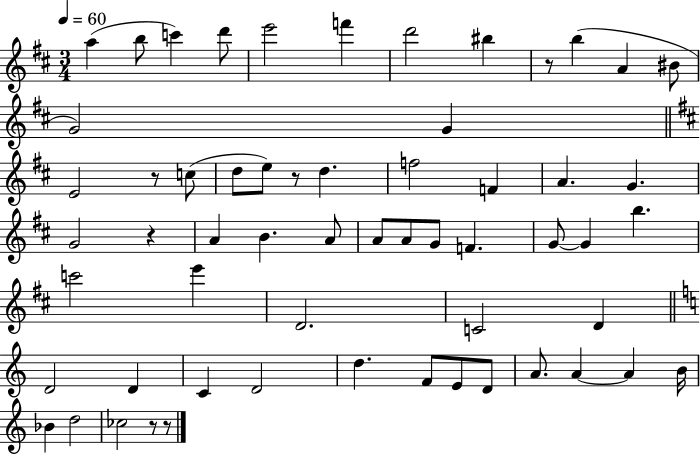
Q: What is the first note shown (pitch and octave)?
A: A5